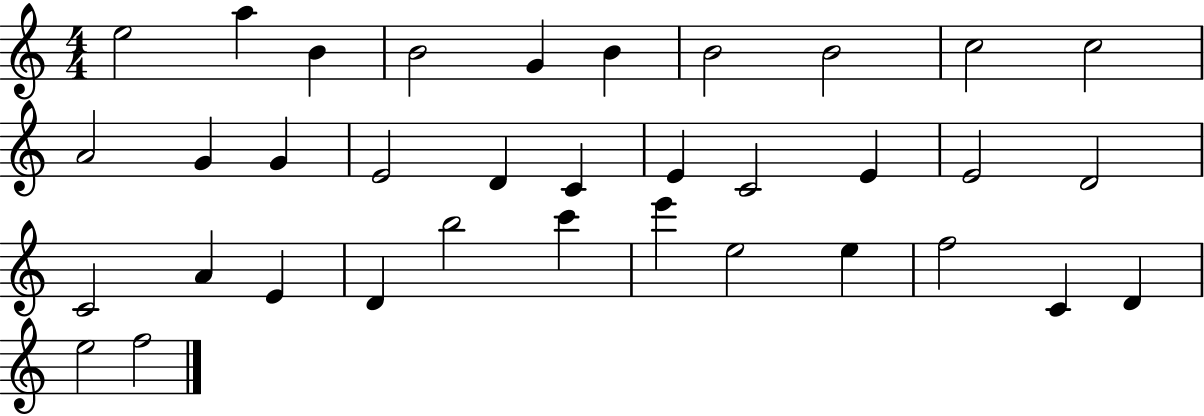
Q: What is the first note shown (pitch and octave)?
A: E5